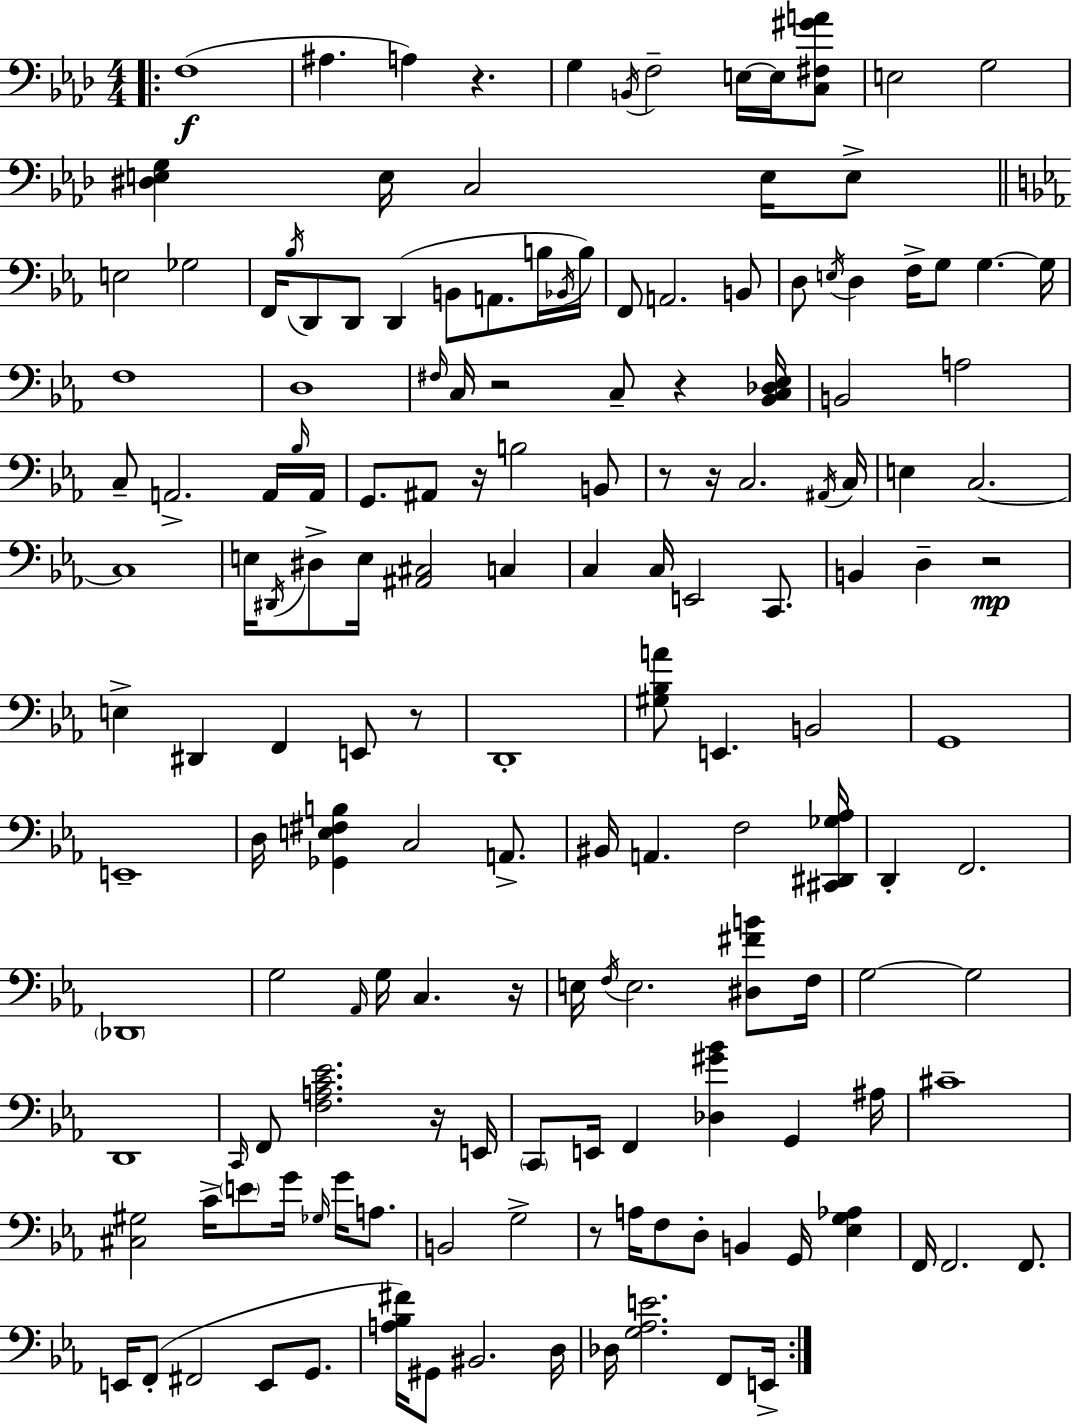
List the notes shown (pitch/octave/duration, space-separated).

F3/w A#3/q. A3/q R/q. G3/q {B2/s} F3/h E3/s E3/s [C3,F#3,G#4,A4]/e E3/h G3/h [D#3,E3,G3]/q E3/s C3/h E3/s E3/e E3/h Gb3/h F2/s {Bb3/s} D2/e D2/e D2/q B2/e A2/e. B3/s {Bb2/s} B3/s F2/e A2/h. B2/e D3/e {E3/s} D3/q F3/s G3/e G3/q. G3/s F3/w D3/w {F#3/s} C3/s R/h C3/e R/q [Bb2,C3,Db3,Eb3]/s B2/h A3/h C3/e A2/h. A2/s {Bb3/s} A2/s G2/e. A#2/e R/s B3/h B2/e R/e R/s C3/h. {A#2/s} C3/s E3/q C3/h. C3/w E3/s {D#2/s} D#3/e E3/s [A#2,C#3]/h C3/q C3/q C3/s E2/h C2/e. B2/q D3/q R/h E3/q D#2/q F2/q E2/e R/e D2/w [G#3,Bb3,A4]/e E2/q. B2/h G2/w E2/w D3/s [Gb2,E3,F#3,B3]/q C3/h A2/e. B#2/s A2/q. F3/h [C#2,D#2,Gb3,Ab3]/s D2/q F2/h. Db2/w G3/h {Ab2/s} G3/s C3/q. R/s E3/s {F3/s} E3/h. [D#3,F#4,B4]/e F3/s G3/h G3/h D2/w {C2/s} F2/e [F3,A3,C4,Eb4]/h. R/s E2/s C2/e E2/s F2/q [Db3,G#4,Bb4]/q G2/q A#3/s C#4/w [C#3,G#3]/h C4/s E4/e G4/s {Gb3/s} G4/s A3/e. B2/h G3/h R/e A3/s F3/e D3/e B2/q G2/s [Eb3,G3,Ab3]/q F2/s F2/h. F2/e. E2/s F2/e F#2/h E2/e G2/e. [A3,Bb3,F#4]/s G#2/e B#2/h. D3/s Db3/s [G3,Ab3,E4]/h. F2/e E2/s